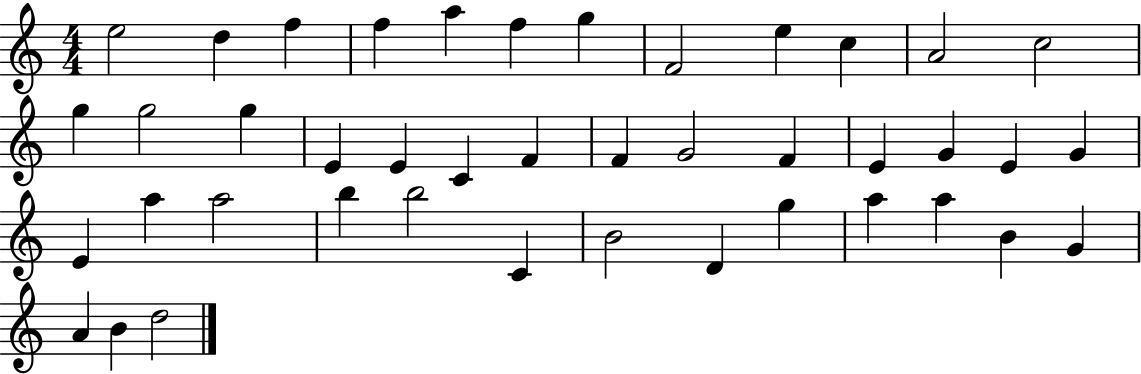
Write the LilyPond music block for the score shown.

{
  \clef treble
  \numericTimeSignature
  \time 4/4
  \key c \major
  e''2 d''4 f''4 | f''4 a''4 f''4 g''4 | f'2 e''4 c''4 | a'2 c''2 | \break g''4 g''2 g''4 | e'4 e'4 c'4 f'4 | f'4 g'2 f'4 | e'4 g'4 e'4 g'4 | \break e'4 a''4 a''2 | b''4 b''2 c'4 | b'2 d'4 g''4 | a''4 a''4 b'4 g'4 | \break a'4 b'4 d''2 | \bar "|."
}